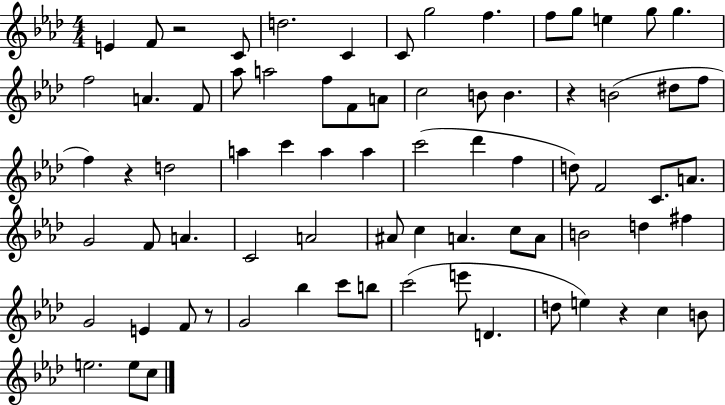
E4/q F4/e R/h C4/e D5/h. C4/q C4/e G5/h F5/q. F5/e G5/e E5/q G5/e G5/q. F5/h A4/q. F4/e Ab5/e A5/h F5/e F4/e A4/e C5/h B4/e B4/q. R/q B4/h D#5/e F5/e F5/q R/q D5/h A5/q C6/q A5/q A5/q C6/h Db6/q F5/q D5/e F4/h C4/e. A4/e. G4/h F4/e A4/q. C4/h A4/h A#4/e C5/q A4/q. C5/e A4/e B4/h D5/q F#5/q G4/h E4/q F4/e R/e G4/h Bb5/q C6/e B5/e C6/h E6/e D4/q. D5/e E5/q R/q C5/q B4/e E5/h. E5/e C5/e